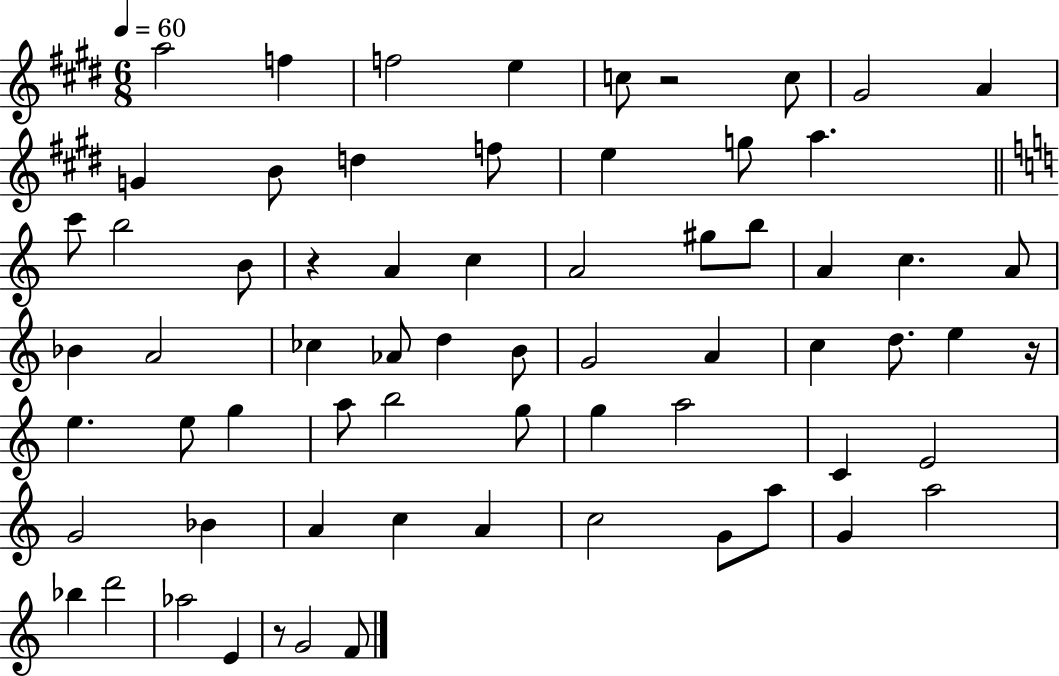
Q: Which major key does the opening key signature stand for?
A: E major